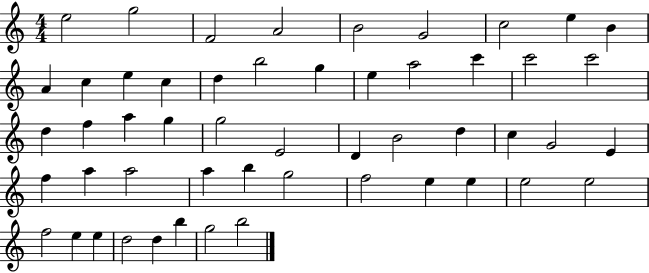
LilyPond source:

{
  \clef treble
  \numericTimeSignature
  \time 4/4
  \key c \major
  e''2 g''2 | f'2 a'2 | b'2 g'2 | c''2 e''4 b'4 | \break a'4 c''4 e''4 c''4 | d''4 b''2 g''4 | e''4 a''2 c'''4 | c'''2 c'''2 | \break d''4 f''4 a''4 g''4 | g''2 e'2 | d'4 b'2 d''4 | c''4 g'2 e'4 | \break f''4 a''4 a''2 | a''4 b''4 g''2 | f''2 e''4 e''4 | e''2 e''2 | \break f''2 e''4 e''4 | d''2 d''4 b''4 | g''2 b''2 | \bar "|."
}